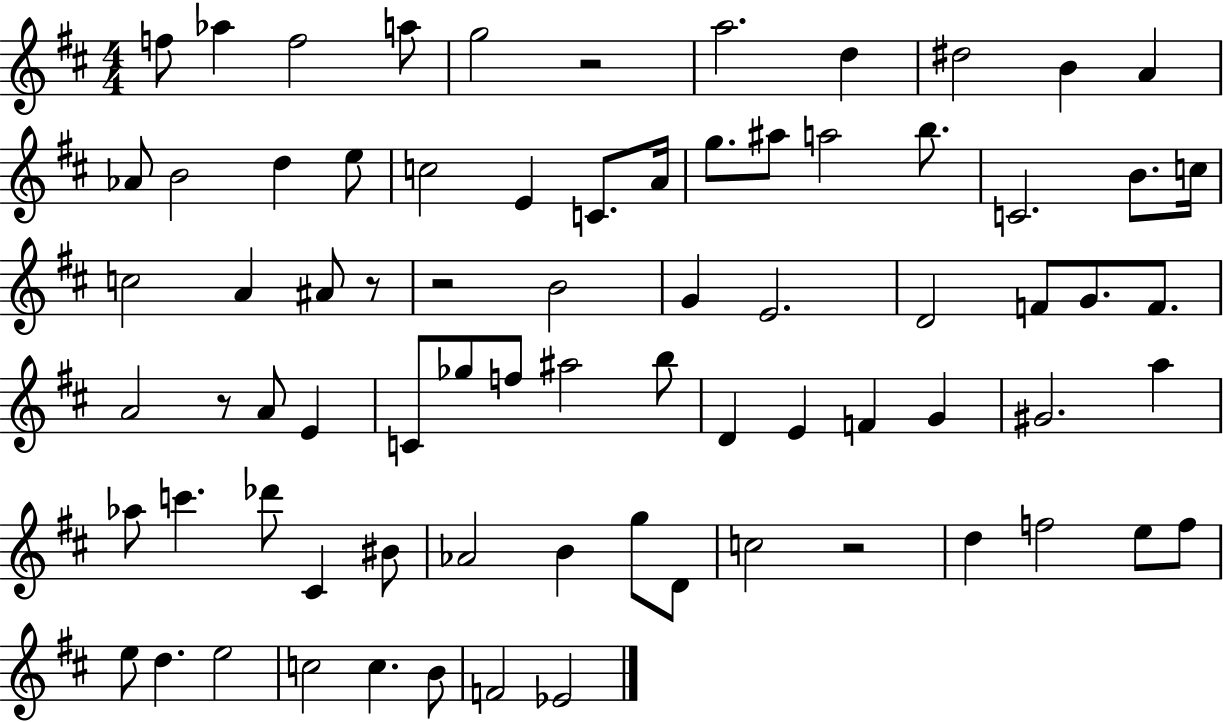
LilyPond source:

{
  \clef treble
  \numericTimeSignature
  \time 4/4
  \key d \major
  f''8 aes''4 f''2 a''8 | g''2 r2 | a''2. d''4 | dis''2 b'4 a'4 | \break aes'8 b'2 d''4 e''8 | c''2 e'4 c'8. a'16 | g''8. ais''8 a''2 b''8. | c'2. b'8. c''16 | \break c''2 a'4 ais'8 r8 | r2 b'2 | g'4 e'2. | d'2 f'8 g'8. f'8. | \break a'2 r8 a'8 e'4 | c'8 ges''8 f''8 ais''2 b''8 | d'4 e'4 f'4 g'4 | gis'2. a''4 | \break aes''8 c'''4. des'''8 cis'4 bis'8 | aes'2 b'4 g''8 d'8 | c''2 r2 | d''4 f''2 e''8 f''8 | \break e''8 d''4. e''2 | c''2 c''4. b'8 | f'2 ees'2 | \bar "|."
}